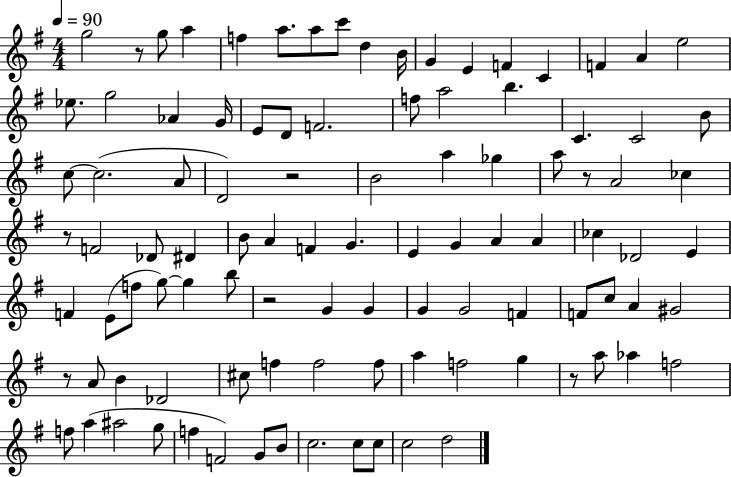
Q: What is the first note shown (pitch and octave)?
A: G5